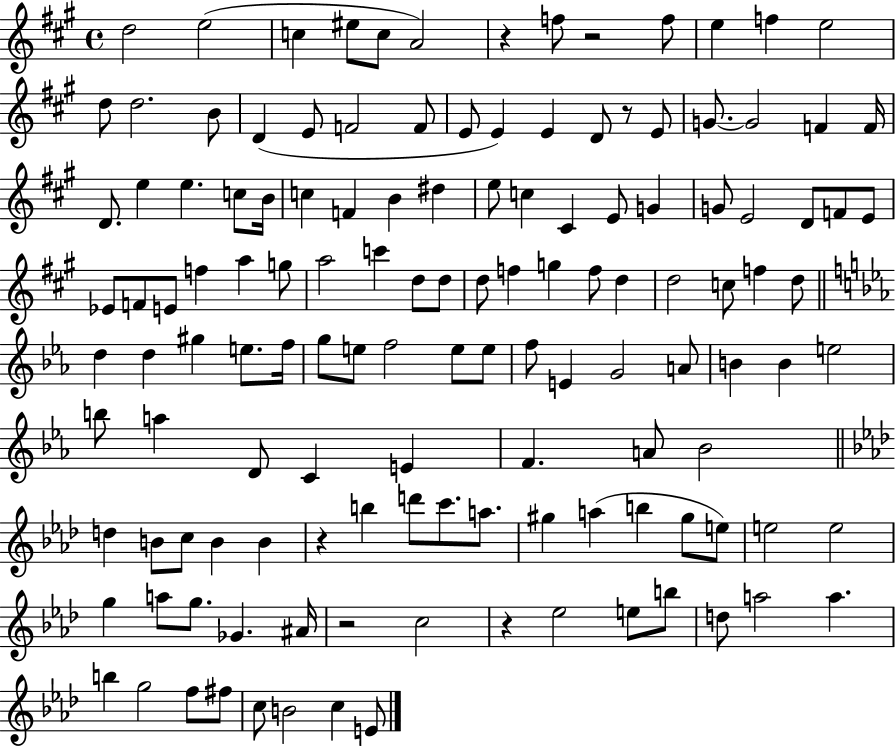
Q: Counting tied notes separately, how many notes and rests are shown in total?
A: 132